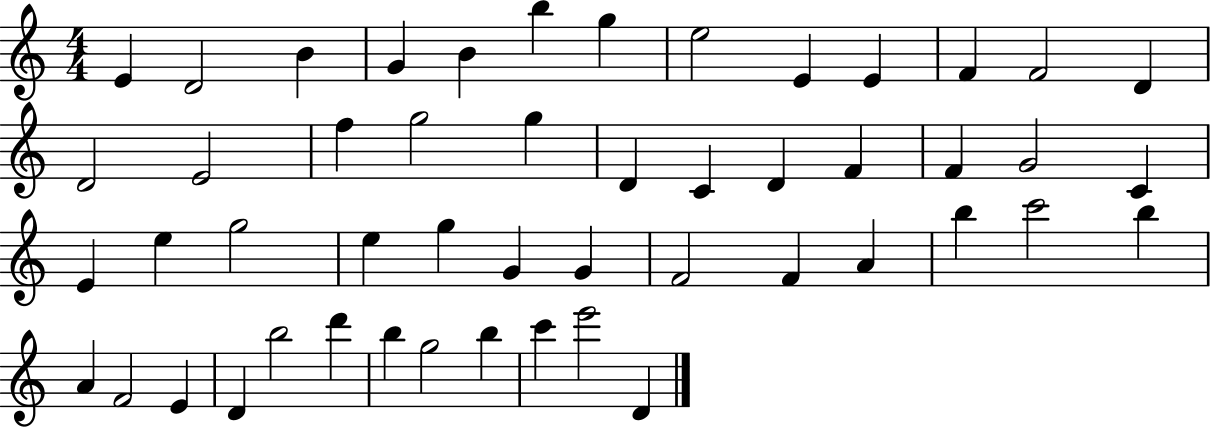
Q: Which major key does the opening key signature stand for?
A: C major